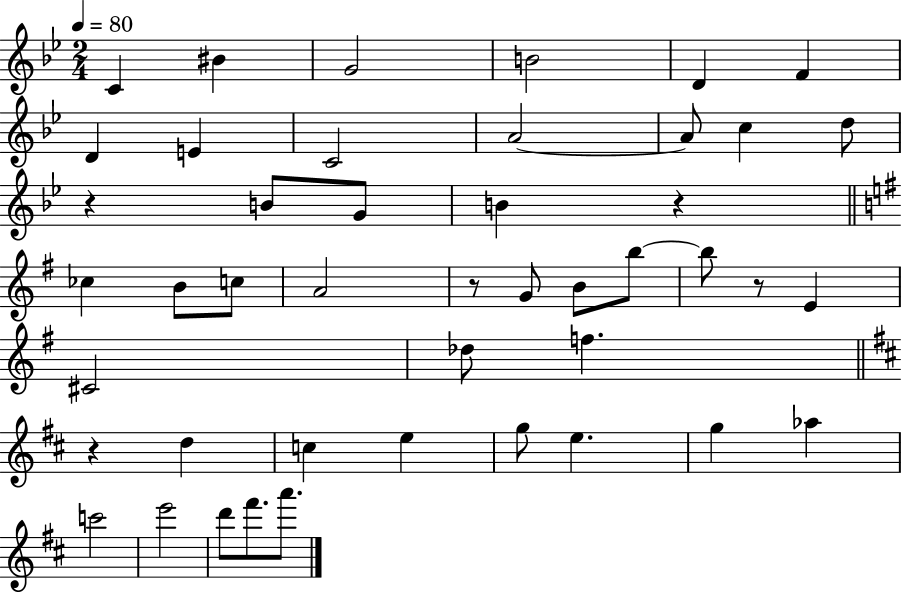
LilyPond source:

{
  \clef treble
  \numericTimeSignature
  \time 2/4
  \key bes \major
  \tempo 4 = 80
  c'4 bis'4 | g'2 | b'2 | d'4 f'4 | \break d'4 e'4 | c'2 | a'2~ | a'8 c''4 d''8 | \break r4 b'8 g'8 | b'4 r4 | \bar "||" \break \key g \major ces''4 b'8 c''8 | a'2 | r8 g'8 b'8 b''8~ | b''8 r8 e'4 | \break cis'2 | des''8 f''4. | \bar "||" \break \key b \minor r4 d''4 | c''4 e''4 | g''8 e''4. | g''4 aes''4 | \break c'''2 | e'''2 | d'''8 fis'''8. a'''8. | \bar "|."
}